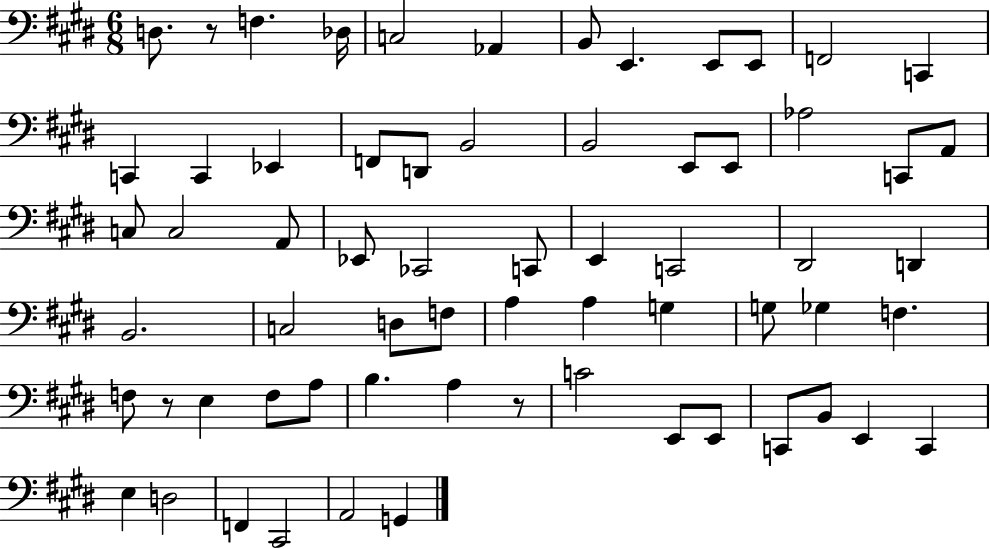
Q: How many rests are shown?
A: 3